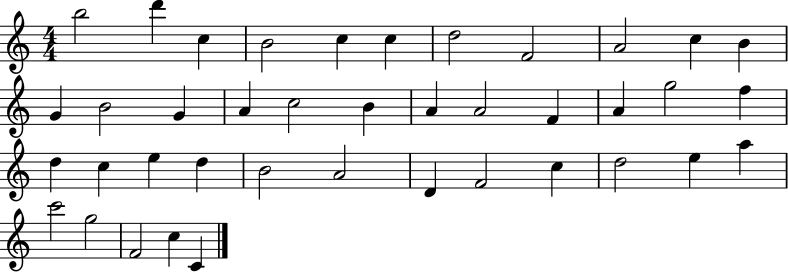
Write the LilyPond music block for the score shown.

{
  \clef treble
  \numericTimeSignature
  \time 4/4
  \key c \major
  b''2 d'''4 c''4 | b'2 c''4 c''4 | d''2 f'2 | a'2 c''4 b'4 | \break g'4 b'2 g'4 | a'4 c''2 b'4 | a'4 a'2 f'4 | a'4 g''2 f''4 | \break d''4 c''4 e''4 d''4 | b'2 a'2 | d'4 f'2 c''4 | d''2 e''4 a''4 | \break c'''2 g''2 | f'2 c''4 c'4 | \bar "|."
}